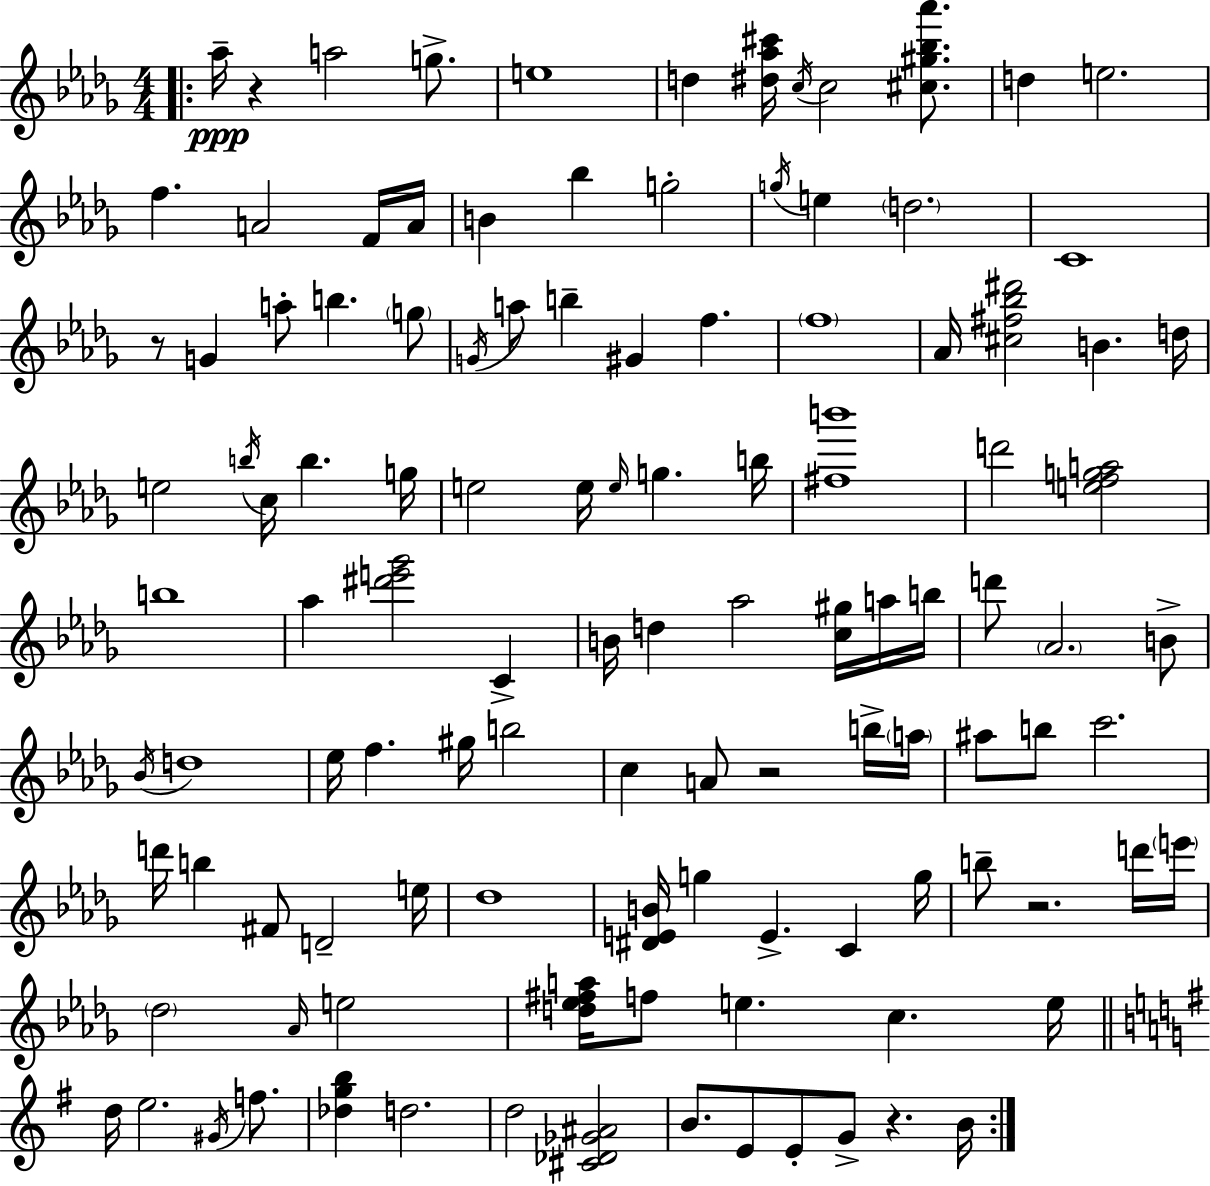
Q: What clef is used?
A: treble